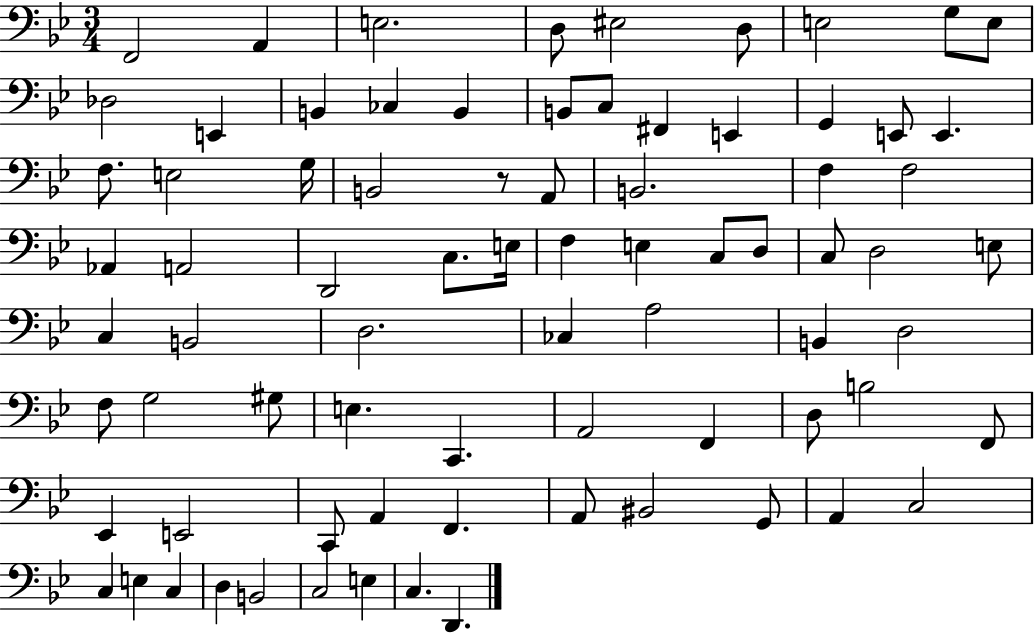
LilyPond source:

{
  \clef bass
  \numericTimeSignature
  \time 3/4
  \key bes \major
  f,2 a,4 | e2. | d8 eis2 d8 | e2 g8 e8 | \break des2 e,4 | b,4 ces4 b,4 | b,8 c8 fis,4 e,4 | g,4 e,8 e,4. | \break f8. e2 g16 | b,2 r8 a,8 | b,2. | f4 f2 | \break aes,4 a,2 | d,2 c8. e16 | f4 e4 c8 d8 | c8 d2 e8 | \break c4 b,2 | d2. | ces4 a2 | b,4 d2 | \break f8 g2 gis8 | e4. c,4. | a,2 f,4 | d8 b2 f,8 | \break ees,4 e,2 | c,8 a,4 f,4. | a,8 bis,2 g,8 | a,4 c2 | \break c4 e4 c4 | d4 b,2 | c2 e4 | c4. d,4. | \break \bar "|."
}